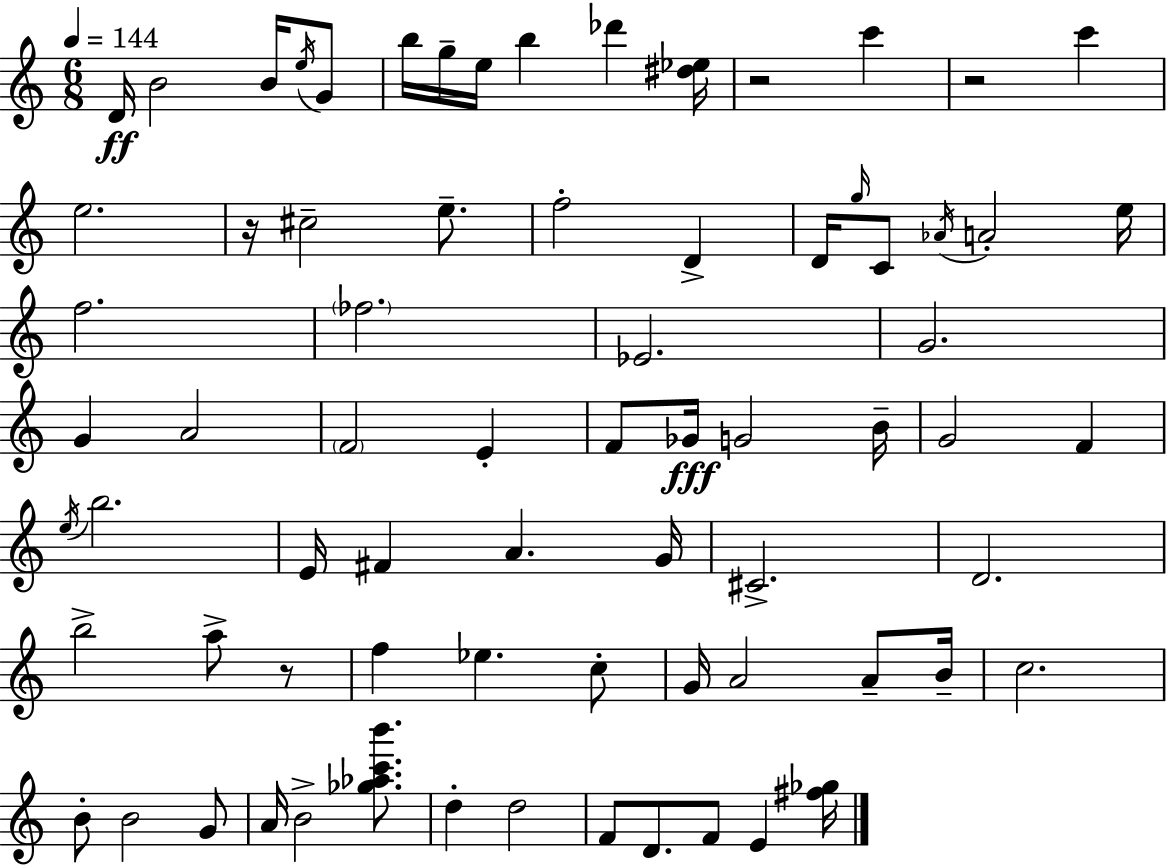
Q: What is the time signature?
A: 6/8